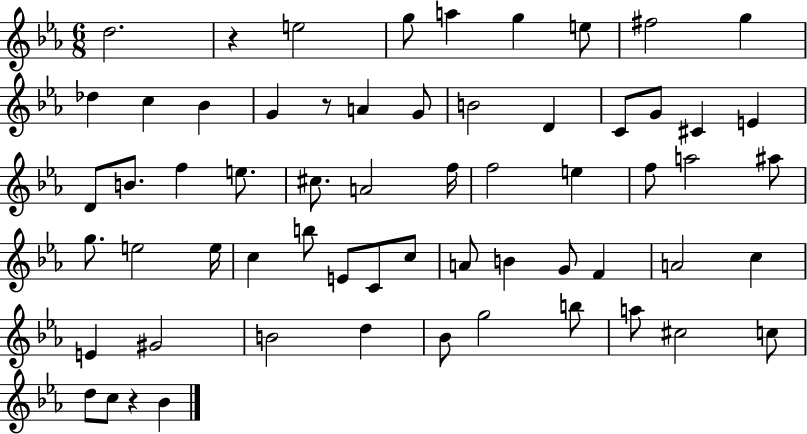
{
  \clef treble
  \numericTimeSignature
  \time 6/8
  \key ees \major
  d''2. | r4 e''2 | g''8 a''4 g''4 e''8 | fis''2 g''4 | \break des''4 c''4 bes'4 | g'4 r8 a'4 g'8 | b'2 d'4 | c'8 g'8 cis'4 e'4 | \break d'8 b'8. f''4 e''8. | cis''8. a'2 f''16 | f''2 e''4 | f''8 a''2 ais''8 | \break g''8. e''2 e''16 | c''4 b''8 e'8 c'8 c''8 | a'8 b'4 g'8 f'4 | a'2 c''4 | \break e'4 gis'2 | b'2 d''4 | bes'8 g''2 b''8 | a''8 cis''2 c''8 | \break d''8 c''8 r4 bes'4 | \bar "|."
}